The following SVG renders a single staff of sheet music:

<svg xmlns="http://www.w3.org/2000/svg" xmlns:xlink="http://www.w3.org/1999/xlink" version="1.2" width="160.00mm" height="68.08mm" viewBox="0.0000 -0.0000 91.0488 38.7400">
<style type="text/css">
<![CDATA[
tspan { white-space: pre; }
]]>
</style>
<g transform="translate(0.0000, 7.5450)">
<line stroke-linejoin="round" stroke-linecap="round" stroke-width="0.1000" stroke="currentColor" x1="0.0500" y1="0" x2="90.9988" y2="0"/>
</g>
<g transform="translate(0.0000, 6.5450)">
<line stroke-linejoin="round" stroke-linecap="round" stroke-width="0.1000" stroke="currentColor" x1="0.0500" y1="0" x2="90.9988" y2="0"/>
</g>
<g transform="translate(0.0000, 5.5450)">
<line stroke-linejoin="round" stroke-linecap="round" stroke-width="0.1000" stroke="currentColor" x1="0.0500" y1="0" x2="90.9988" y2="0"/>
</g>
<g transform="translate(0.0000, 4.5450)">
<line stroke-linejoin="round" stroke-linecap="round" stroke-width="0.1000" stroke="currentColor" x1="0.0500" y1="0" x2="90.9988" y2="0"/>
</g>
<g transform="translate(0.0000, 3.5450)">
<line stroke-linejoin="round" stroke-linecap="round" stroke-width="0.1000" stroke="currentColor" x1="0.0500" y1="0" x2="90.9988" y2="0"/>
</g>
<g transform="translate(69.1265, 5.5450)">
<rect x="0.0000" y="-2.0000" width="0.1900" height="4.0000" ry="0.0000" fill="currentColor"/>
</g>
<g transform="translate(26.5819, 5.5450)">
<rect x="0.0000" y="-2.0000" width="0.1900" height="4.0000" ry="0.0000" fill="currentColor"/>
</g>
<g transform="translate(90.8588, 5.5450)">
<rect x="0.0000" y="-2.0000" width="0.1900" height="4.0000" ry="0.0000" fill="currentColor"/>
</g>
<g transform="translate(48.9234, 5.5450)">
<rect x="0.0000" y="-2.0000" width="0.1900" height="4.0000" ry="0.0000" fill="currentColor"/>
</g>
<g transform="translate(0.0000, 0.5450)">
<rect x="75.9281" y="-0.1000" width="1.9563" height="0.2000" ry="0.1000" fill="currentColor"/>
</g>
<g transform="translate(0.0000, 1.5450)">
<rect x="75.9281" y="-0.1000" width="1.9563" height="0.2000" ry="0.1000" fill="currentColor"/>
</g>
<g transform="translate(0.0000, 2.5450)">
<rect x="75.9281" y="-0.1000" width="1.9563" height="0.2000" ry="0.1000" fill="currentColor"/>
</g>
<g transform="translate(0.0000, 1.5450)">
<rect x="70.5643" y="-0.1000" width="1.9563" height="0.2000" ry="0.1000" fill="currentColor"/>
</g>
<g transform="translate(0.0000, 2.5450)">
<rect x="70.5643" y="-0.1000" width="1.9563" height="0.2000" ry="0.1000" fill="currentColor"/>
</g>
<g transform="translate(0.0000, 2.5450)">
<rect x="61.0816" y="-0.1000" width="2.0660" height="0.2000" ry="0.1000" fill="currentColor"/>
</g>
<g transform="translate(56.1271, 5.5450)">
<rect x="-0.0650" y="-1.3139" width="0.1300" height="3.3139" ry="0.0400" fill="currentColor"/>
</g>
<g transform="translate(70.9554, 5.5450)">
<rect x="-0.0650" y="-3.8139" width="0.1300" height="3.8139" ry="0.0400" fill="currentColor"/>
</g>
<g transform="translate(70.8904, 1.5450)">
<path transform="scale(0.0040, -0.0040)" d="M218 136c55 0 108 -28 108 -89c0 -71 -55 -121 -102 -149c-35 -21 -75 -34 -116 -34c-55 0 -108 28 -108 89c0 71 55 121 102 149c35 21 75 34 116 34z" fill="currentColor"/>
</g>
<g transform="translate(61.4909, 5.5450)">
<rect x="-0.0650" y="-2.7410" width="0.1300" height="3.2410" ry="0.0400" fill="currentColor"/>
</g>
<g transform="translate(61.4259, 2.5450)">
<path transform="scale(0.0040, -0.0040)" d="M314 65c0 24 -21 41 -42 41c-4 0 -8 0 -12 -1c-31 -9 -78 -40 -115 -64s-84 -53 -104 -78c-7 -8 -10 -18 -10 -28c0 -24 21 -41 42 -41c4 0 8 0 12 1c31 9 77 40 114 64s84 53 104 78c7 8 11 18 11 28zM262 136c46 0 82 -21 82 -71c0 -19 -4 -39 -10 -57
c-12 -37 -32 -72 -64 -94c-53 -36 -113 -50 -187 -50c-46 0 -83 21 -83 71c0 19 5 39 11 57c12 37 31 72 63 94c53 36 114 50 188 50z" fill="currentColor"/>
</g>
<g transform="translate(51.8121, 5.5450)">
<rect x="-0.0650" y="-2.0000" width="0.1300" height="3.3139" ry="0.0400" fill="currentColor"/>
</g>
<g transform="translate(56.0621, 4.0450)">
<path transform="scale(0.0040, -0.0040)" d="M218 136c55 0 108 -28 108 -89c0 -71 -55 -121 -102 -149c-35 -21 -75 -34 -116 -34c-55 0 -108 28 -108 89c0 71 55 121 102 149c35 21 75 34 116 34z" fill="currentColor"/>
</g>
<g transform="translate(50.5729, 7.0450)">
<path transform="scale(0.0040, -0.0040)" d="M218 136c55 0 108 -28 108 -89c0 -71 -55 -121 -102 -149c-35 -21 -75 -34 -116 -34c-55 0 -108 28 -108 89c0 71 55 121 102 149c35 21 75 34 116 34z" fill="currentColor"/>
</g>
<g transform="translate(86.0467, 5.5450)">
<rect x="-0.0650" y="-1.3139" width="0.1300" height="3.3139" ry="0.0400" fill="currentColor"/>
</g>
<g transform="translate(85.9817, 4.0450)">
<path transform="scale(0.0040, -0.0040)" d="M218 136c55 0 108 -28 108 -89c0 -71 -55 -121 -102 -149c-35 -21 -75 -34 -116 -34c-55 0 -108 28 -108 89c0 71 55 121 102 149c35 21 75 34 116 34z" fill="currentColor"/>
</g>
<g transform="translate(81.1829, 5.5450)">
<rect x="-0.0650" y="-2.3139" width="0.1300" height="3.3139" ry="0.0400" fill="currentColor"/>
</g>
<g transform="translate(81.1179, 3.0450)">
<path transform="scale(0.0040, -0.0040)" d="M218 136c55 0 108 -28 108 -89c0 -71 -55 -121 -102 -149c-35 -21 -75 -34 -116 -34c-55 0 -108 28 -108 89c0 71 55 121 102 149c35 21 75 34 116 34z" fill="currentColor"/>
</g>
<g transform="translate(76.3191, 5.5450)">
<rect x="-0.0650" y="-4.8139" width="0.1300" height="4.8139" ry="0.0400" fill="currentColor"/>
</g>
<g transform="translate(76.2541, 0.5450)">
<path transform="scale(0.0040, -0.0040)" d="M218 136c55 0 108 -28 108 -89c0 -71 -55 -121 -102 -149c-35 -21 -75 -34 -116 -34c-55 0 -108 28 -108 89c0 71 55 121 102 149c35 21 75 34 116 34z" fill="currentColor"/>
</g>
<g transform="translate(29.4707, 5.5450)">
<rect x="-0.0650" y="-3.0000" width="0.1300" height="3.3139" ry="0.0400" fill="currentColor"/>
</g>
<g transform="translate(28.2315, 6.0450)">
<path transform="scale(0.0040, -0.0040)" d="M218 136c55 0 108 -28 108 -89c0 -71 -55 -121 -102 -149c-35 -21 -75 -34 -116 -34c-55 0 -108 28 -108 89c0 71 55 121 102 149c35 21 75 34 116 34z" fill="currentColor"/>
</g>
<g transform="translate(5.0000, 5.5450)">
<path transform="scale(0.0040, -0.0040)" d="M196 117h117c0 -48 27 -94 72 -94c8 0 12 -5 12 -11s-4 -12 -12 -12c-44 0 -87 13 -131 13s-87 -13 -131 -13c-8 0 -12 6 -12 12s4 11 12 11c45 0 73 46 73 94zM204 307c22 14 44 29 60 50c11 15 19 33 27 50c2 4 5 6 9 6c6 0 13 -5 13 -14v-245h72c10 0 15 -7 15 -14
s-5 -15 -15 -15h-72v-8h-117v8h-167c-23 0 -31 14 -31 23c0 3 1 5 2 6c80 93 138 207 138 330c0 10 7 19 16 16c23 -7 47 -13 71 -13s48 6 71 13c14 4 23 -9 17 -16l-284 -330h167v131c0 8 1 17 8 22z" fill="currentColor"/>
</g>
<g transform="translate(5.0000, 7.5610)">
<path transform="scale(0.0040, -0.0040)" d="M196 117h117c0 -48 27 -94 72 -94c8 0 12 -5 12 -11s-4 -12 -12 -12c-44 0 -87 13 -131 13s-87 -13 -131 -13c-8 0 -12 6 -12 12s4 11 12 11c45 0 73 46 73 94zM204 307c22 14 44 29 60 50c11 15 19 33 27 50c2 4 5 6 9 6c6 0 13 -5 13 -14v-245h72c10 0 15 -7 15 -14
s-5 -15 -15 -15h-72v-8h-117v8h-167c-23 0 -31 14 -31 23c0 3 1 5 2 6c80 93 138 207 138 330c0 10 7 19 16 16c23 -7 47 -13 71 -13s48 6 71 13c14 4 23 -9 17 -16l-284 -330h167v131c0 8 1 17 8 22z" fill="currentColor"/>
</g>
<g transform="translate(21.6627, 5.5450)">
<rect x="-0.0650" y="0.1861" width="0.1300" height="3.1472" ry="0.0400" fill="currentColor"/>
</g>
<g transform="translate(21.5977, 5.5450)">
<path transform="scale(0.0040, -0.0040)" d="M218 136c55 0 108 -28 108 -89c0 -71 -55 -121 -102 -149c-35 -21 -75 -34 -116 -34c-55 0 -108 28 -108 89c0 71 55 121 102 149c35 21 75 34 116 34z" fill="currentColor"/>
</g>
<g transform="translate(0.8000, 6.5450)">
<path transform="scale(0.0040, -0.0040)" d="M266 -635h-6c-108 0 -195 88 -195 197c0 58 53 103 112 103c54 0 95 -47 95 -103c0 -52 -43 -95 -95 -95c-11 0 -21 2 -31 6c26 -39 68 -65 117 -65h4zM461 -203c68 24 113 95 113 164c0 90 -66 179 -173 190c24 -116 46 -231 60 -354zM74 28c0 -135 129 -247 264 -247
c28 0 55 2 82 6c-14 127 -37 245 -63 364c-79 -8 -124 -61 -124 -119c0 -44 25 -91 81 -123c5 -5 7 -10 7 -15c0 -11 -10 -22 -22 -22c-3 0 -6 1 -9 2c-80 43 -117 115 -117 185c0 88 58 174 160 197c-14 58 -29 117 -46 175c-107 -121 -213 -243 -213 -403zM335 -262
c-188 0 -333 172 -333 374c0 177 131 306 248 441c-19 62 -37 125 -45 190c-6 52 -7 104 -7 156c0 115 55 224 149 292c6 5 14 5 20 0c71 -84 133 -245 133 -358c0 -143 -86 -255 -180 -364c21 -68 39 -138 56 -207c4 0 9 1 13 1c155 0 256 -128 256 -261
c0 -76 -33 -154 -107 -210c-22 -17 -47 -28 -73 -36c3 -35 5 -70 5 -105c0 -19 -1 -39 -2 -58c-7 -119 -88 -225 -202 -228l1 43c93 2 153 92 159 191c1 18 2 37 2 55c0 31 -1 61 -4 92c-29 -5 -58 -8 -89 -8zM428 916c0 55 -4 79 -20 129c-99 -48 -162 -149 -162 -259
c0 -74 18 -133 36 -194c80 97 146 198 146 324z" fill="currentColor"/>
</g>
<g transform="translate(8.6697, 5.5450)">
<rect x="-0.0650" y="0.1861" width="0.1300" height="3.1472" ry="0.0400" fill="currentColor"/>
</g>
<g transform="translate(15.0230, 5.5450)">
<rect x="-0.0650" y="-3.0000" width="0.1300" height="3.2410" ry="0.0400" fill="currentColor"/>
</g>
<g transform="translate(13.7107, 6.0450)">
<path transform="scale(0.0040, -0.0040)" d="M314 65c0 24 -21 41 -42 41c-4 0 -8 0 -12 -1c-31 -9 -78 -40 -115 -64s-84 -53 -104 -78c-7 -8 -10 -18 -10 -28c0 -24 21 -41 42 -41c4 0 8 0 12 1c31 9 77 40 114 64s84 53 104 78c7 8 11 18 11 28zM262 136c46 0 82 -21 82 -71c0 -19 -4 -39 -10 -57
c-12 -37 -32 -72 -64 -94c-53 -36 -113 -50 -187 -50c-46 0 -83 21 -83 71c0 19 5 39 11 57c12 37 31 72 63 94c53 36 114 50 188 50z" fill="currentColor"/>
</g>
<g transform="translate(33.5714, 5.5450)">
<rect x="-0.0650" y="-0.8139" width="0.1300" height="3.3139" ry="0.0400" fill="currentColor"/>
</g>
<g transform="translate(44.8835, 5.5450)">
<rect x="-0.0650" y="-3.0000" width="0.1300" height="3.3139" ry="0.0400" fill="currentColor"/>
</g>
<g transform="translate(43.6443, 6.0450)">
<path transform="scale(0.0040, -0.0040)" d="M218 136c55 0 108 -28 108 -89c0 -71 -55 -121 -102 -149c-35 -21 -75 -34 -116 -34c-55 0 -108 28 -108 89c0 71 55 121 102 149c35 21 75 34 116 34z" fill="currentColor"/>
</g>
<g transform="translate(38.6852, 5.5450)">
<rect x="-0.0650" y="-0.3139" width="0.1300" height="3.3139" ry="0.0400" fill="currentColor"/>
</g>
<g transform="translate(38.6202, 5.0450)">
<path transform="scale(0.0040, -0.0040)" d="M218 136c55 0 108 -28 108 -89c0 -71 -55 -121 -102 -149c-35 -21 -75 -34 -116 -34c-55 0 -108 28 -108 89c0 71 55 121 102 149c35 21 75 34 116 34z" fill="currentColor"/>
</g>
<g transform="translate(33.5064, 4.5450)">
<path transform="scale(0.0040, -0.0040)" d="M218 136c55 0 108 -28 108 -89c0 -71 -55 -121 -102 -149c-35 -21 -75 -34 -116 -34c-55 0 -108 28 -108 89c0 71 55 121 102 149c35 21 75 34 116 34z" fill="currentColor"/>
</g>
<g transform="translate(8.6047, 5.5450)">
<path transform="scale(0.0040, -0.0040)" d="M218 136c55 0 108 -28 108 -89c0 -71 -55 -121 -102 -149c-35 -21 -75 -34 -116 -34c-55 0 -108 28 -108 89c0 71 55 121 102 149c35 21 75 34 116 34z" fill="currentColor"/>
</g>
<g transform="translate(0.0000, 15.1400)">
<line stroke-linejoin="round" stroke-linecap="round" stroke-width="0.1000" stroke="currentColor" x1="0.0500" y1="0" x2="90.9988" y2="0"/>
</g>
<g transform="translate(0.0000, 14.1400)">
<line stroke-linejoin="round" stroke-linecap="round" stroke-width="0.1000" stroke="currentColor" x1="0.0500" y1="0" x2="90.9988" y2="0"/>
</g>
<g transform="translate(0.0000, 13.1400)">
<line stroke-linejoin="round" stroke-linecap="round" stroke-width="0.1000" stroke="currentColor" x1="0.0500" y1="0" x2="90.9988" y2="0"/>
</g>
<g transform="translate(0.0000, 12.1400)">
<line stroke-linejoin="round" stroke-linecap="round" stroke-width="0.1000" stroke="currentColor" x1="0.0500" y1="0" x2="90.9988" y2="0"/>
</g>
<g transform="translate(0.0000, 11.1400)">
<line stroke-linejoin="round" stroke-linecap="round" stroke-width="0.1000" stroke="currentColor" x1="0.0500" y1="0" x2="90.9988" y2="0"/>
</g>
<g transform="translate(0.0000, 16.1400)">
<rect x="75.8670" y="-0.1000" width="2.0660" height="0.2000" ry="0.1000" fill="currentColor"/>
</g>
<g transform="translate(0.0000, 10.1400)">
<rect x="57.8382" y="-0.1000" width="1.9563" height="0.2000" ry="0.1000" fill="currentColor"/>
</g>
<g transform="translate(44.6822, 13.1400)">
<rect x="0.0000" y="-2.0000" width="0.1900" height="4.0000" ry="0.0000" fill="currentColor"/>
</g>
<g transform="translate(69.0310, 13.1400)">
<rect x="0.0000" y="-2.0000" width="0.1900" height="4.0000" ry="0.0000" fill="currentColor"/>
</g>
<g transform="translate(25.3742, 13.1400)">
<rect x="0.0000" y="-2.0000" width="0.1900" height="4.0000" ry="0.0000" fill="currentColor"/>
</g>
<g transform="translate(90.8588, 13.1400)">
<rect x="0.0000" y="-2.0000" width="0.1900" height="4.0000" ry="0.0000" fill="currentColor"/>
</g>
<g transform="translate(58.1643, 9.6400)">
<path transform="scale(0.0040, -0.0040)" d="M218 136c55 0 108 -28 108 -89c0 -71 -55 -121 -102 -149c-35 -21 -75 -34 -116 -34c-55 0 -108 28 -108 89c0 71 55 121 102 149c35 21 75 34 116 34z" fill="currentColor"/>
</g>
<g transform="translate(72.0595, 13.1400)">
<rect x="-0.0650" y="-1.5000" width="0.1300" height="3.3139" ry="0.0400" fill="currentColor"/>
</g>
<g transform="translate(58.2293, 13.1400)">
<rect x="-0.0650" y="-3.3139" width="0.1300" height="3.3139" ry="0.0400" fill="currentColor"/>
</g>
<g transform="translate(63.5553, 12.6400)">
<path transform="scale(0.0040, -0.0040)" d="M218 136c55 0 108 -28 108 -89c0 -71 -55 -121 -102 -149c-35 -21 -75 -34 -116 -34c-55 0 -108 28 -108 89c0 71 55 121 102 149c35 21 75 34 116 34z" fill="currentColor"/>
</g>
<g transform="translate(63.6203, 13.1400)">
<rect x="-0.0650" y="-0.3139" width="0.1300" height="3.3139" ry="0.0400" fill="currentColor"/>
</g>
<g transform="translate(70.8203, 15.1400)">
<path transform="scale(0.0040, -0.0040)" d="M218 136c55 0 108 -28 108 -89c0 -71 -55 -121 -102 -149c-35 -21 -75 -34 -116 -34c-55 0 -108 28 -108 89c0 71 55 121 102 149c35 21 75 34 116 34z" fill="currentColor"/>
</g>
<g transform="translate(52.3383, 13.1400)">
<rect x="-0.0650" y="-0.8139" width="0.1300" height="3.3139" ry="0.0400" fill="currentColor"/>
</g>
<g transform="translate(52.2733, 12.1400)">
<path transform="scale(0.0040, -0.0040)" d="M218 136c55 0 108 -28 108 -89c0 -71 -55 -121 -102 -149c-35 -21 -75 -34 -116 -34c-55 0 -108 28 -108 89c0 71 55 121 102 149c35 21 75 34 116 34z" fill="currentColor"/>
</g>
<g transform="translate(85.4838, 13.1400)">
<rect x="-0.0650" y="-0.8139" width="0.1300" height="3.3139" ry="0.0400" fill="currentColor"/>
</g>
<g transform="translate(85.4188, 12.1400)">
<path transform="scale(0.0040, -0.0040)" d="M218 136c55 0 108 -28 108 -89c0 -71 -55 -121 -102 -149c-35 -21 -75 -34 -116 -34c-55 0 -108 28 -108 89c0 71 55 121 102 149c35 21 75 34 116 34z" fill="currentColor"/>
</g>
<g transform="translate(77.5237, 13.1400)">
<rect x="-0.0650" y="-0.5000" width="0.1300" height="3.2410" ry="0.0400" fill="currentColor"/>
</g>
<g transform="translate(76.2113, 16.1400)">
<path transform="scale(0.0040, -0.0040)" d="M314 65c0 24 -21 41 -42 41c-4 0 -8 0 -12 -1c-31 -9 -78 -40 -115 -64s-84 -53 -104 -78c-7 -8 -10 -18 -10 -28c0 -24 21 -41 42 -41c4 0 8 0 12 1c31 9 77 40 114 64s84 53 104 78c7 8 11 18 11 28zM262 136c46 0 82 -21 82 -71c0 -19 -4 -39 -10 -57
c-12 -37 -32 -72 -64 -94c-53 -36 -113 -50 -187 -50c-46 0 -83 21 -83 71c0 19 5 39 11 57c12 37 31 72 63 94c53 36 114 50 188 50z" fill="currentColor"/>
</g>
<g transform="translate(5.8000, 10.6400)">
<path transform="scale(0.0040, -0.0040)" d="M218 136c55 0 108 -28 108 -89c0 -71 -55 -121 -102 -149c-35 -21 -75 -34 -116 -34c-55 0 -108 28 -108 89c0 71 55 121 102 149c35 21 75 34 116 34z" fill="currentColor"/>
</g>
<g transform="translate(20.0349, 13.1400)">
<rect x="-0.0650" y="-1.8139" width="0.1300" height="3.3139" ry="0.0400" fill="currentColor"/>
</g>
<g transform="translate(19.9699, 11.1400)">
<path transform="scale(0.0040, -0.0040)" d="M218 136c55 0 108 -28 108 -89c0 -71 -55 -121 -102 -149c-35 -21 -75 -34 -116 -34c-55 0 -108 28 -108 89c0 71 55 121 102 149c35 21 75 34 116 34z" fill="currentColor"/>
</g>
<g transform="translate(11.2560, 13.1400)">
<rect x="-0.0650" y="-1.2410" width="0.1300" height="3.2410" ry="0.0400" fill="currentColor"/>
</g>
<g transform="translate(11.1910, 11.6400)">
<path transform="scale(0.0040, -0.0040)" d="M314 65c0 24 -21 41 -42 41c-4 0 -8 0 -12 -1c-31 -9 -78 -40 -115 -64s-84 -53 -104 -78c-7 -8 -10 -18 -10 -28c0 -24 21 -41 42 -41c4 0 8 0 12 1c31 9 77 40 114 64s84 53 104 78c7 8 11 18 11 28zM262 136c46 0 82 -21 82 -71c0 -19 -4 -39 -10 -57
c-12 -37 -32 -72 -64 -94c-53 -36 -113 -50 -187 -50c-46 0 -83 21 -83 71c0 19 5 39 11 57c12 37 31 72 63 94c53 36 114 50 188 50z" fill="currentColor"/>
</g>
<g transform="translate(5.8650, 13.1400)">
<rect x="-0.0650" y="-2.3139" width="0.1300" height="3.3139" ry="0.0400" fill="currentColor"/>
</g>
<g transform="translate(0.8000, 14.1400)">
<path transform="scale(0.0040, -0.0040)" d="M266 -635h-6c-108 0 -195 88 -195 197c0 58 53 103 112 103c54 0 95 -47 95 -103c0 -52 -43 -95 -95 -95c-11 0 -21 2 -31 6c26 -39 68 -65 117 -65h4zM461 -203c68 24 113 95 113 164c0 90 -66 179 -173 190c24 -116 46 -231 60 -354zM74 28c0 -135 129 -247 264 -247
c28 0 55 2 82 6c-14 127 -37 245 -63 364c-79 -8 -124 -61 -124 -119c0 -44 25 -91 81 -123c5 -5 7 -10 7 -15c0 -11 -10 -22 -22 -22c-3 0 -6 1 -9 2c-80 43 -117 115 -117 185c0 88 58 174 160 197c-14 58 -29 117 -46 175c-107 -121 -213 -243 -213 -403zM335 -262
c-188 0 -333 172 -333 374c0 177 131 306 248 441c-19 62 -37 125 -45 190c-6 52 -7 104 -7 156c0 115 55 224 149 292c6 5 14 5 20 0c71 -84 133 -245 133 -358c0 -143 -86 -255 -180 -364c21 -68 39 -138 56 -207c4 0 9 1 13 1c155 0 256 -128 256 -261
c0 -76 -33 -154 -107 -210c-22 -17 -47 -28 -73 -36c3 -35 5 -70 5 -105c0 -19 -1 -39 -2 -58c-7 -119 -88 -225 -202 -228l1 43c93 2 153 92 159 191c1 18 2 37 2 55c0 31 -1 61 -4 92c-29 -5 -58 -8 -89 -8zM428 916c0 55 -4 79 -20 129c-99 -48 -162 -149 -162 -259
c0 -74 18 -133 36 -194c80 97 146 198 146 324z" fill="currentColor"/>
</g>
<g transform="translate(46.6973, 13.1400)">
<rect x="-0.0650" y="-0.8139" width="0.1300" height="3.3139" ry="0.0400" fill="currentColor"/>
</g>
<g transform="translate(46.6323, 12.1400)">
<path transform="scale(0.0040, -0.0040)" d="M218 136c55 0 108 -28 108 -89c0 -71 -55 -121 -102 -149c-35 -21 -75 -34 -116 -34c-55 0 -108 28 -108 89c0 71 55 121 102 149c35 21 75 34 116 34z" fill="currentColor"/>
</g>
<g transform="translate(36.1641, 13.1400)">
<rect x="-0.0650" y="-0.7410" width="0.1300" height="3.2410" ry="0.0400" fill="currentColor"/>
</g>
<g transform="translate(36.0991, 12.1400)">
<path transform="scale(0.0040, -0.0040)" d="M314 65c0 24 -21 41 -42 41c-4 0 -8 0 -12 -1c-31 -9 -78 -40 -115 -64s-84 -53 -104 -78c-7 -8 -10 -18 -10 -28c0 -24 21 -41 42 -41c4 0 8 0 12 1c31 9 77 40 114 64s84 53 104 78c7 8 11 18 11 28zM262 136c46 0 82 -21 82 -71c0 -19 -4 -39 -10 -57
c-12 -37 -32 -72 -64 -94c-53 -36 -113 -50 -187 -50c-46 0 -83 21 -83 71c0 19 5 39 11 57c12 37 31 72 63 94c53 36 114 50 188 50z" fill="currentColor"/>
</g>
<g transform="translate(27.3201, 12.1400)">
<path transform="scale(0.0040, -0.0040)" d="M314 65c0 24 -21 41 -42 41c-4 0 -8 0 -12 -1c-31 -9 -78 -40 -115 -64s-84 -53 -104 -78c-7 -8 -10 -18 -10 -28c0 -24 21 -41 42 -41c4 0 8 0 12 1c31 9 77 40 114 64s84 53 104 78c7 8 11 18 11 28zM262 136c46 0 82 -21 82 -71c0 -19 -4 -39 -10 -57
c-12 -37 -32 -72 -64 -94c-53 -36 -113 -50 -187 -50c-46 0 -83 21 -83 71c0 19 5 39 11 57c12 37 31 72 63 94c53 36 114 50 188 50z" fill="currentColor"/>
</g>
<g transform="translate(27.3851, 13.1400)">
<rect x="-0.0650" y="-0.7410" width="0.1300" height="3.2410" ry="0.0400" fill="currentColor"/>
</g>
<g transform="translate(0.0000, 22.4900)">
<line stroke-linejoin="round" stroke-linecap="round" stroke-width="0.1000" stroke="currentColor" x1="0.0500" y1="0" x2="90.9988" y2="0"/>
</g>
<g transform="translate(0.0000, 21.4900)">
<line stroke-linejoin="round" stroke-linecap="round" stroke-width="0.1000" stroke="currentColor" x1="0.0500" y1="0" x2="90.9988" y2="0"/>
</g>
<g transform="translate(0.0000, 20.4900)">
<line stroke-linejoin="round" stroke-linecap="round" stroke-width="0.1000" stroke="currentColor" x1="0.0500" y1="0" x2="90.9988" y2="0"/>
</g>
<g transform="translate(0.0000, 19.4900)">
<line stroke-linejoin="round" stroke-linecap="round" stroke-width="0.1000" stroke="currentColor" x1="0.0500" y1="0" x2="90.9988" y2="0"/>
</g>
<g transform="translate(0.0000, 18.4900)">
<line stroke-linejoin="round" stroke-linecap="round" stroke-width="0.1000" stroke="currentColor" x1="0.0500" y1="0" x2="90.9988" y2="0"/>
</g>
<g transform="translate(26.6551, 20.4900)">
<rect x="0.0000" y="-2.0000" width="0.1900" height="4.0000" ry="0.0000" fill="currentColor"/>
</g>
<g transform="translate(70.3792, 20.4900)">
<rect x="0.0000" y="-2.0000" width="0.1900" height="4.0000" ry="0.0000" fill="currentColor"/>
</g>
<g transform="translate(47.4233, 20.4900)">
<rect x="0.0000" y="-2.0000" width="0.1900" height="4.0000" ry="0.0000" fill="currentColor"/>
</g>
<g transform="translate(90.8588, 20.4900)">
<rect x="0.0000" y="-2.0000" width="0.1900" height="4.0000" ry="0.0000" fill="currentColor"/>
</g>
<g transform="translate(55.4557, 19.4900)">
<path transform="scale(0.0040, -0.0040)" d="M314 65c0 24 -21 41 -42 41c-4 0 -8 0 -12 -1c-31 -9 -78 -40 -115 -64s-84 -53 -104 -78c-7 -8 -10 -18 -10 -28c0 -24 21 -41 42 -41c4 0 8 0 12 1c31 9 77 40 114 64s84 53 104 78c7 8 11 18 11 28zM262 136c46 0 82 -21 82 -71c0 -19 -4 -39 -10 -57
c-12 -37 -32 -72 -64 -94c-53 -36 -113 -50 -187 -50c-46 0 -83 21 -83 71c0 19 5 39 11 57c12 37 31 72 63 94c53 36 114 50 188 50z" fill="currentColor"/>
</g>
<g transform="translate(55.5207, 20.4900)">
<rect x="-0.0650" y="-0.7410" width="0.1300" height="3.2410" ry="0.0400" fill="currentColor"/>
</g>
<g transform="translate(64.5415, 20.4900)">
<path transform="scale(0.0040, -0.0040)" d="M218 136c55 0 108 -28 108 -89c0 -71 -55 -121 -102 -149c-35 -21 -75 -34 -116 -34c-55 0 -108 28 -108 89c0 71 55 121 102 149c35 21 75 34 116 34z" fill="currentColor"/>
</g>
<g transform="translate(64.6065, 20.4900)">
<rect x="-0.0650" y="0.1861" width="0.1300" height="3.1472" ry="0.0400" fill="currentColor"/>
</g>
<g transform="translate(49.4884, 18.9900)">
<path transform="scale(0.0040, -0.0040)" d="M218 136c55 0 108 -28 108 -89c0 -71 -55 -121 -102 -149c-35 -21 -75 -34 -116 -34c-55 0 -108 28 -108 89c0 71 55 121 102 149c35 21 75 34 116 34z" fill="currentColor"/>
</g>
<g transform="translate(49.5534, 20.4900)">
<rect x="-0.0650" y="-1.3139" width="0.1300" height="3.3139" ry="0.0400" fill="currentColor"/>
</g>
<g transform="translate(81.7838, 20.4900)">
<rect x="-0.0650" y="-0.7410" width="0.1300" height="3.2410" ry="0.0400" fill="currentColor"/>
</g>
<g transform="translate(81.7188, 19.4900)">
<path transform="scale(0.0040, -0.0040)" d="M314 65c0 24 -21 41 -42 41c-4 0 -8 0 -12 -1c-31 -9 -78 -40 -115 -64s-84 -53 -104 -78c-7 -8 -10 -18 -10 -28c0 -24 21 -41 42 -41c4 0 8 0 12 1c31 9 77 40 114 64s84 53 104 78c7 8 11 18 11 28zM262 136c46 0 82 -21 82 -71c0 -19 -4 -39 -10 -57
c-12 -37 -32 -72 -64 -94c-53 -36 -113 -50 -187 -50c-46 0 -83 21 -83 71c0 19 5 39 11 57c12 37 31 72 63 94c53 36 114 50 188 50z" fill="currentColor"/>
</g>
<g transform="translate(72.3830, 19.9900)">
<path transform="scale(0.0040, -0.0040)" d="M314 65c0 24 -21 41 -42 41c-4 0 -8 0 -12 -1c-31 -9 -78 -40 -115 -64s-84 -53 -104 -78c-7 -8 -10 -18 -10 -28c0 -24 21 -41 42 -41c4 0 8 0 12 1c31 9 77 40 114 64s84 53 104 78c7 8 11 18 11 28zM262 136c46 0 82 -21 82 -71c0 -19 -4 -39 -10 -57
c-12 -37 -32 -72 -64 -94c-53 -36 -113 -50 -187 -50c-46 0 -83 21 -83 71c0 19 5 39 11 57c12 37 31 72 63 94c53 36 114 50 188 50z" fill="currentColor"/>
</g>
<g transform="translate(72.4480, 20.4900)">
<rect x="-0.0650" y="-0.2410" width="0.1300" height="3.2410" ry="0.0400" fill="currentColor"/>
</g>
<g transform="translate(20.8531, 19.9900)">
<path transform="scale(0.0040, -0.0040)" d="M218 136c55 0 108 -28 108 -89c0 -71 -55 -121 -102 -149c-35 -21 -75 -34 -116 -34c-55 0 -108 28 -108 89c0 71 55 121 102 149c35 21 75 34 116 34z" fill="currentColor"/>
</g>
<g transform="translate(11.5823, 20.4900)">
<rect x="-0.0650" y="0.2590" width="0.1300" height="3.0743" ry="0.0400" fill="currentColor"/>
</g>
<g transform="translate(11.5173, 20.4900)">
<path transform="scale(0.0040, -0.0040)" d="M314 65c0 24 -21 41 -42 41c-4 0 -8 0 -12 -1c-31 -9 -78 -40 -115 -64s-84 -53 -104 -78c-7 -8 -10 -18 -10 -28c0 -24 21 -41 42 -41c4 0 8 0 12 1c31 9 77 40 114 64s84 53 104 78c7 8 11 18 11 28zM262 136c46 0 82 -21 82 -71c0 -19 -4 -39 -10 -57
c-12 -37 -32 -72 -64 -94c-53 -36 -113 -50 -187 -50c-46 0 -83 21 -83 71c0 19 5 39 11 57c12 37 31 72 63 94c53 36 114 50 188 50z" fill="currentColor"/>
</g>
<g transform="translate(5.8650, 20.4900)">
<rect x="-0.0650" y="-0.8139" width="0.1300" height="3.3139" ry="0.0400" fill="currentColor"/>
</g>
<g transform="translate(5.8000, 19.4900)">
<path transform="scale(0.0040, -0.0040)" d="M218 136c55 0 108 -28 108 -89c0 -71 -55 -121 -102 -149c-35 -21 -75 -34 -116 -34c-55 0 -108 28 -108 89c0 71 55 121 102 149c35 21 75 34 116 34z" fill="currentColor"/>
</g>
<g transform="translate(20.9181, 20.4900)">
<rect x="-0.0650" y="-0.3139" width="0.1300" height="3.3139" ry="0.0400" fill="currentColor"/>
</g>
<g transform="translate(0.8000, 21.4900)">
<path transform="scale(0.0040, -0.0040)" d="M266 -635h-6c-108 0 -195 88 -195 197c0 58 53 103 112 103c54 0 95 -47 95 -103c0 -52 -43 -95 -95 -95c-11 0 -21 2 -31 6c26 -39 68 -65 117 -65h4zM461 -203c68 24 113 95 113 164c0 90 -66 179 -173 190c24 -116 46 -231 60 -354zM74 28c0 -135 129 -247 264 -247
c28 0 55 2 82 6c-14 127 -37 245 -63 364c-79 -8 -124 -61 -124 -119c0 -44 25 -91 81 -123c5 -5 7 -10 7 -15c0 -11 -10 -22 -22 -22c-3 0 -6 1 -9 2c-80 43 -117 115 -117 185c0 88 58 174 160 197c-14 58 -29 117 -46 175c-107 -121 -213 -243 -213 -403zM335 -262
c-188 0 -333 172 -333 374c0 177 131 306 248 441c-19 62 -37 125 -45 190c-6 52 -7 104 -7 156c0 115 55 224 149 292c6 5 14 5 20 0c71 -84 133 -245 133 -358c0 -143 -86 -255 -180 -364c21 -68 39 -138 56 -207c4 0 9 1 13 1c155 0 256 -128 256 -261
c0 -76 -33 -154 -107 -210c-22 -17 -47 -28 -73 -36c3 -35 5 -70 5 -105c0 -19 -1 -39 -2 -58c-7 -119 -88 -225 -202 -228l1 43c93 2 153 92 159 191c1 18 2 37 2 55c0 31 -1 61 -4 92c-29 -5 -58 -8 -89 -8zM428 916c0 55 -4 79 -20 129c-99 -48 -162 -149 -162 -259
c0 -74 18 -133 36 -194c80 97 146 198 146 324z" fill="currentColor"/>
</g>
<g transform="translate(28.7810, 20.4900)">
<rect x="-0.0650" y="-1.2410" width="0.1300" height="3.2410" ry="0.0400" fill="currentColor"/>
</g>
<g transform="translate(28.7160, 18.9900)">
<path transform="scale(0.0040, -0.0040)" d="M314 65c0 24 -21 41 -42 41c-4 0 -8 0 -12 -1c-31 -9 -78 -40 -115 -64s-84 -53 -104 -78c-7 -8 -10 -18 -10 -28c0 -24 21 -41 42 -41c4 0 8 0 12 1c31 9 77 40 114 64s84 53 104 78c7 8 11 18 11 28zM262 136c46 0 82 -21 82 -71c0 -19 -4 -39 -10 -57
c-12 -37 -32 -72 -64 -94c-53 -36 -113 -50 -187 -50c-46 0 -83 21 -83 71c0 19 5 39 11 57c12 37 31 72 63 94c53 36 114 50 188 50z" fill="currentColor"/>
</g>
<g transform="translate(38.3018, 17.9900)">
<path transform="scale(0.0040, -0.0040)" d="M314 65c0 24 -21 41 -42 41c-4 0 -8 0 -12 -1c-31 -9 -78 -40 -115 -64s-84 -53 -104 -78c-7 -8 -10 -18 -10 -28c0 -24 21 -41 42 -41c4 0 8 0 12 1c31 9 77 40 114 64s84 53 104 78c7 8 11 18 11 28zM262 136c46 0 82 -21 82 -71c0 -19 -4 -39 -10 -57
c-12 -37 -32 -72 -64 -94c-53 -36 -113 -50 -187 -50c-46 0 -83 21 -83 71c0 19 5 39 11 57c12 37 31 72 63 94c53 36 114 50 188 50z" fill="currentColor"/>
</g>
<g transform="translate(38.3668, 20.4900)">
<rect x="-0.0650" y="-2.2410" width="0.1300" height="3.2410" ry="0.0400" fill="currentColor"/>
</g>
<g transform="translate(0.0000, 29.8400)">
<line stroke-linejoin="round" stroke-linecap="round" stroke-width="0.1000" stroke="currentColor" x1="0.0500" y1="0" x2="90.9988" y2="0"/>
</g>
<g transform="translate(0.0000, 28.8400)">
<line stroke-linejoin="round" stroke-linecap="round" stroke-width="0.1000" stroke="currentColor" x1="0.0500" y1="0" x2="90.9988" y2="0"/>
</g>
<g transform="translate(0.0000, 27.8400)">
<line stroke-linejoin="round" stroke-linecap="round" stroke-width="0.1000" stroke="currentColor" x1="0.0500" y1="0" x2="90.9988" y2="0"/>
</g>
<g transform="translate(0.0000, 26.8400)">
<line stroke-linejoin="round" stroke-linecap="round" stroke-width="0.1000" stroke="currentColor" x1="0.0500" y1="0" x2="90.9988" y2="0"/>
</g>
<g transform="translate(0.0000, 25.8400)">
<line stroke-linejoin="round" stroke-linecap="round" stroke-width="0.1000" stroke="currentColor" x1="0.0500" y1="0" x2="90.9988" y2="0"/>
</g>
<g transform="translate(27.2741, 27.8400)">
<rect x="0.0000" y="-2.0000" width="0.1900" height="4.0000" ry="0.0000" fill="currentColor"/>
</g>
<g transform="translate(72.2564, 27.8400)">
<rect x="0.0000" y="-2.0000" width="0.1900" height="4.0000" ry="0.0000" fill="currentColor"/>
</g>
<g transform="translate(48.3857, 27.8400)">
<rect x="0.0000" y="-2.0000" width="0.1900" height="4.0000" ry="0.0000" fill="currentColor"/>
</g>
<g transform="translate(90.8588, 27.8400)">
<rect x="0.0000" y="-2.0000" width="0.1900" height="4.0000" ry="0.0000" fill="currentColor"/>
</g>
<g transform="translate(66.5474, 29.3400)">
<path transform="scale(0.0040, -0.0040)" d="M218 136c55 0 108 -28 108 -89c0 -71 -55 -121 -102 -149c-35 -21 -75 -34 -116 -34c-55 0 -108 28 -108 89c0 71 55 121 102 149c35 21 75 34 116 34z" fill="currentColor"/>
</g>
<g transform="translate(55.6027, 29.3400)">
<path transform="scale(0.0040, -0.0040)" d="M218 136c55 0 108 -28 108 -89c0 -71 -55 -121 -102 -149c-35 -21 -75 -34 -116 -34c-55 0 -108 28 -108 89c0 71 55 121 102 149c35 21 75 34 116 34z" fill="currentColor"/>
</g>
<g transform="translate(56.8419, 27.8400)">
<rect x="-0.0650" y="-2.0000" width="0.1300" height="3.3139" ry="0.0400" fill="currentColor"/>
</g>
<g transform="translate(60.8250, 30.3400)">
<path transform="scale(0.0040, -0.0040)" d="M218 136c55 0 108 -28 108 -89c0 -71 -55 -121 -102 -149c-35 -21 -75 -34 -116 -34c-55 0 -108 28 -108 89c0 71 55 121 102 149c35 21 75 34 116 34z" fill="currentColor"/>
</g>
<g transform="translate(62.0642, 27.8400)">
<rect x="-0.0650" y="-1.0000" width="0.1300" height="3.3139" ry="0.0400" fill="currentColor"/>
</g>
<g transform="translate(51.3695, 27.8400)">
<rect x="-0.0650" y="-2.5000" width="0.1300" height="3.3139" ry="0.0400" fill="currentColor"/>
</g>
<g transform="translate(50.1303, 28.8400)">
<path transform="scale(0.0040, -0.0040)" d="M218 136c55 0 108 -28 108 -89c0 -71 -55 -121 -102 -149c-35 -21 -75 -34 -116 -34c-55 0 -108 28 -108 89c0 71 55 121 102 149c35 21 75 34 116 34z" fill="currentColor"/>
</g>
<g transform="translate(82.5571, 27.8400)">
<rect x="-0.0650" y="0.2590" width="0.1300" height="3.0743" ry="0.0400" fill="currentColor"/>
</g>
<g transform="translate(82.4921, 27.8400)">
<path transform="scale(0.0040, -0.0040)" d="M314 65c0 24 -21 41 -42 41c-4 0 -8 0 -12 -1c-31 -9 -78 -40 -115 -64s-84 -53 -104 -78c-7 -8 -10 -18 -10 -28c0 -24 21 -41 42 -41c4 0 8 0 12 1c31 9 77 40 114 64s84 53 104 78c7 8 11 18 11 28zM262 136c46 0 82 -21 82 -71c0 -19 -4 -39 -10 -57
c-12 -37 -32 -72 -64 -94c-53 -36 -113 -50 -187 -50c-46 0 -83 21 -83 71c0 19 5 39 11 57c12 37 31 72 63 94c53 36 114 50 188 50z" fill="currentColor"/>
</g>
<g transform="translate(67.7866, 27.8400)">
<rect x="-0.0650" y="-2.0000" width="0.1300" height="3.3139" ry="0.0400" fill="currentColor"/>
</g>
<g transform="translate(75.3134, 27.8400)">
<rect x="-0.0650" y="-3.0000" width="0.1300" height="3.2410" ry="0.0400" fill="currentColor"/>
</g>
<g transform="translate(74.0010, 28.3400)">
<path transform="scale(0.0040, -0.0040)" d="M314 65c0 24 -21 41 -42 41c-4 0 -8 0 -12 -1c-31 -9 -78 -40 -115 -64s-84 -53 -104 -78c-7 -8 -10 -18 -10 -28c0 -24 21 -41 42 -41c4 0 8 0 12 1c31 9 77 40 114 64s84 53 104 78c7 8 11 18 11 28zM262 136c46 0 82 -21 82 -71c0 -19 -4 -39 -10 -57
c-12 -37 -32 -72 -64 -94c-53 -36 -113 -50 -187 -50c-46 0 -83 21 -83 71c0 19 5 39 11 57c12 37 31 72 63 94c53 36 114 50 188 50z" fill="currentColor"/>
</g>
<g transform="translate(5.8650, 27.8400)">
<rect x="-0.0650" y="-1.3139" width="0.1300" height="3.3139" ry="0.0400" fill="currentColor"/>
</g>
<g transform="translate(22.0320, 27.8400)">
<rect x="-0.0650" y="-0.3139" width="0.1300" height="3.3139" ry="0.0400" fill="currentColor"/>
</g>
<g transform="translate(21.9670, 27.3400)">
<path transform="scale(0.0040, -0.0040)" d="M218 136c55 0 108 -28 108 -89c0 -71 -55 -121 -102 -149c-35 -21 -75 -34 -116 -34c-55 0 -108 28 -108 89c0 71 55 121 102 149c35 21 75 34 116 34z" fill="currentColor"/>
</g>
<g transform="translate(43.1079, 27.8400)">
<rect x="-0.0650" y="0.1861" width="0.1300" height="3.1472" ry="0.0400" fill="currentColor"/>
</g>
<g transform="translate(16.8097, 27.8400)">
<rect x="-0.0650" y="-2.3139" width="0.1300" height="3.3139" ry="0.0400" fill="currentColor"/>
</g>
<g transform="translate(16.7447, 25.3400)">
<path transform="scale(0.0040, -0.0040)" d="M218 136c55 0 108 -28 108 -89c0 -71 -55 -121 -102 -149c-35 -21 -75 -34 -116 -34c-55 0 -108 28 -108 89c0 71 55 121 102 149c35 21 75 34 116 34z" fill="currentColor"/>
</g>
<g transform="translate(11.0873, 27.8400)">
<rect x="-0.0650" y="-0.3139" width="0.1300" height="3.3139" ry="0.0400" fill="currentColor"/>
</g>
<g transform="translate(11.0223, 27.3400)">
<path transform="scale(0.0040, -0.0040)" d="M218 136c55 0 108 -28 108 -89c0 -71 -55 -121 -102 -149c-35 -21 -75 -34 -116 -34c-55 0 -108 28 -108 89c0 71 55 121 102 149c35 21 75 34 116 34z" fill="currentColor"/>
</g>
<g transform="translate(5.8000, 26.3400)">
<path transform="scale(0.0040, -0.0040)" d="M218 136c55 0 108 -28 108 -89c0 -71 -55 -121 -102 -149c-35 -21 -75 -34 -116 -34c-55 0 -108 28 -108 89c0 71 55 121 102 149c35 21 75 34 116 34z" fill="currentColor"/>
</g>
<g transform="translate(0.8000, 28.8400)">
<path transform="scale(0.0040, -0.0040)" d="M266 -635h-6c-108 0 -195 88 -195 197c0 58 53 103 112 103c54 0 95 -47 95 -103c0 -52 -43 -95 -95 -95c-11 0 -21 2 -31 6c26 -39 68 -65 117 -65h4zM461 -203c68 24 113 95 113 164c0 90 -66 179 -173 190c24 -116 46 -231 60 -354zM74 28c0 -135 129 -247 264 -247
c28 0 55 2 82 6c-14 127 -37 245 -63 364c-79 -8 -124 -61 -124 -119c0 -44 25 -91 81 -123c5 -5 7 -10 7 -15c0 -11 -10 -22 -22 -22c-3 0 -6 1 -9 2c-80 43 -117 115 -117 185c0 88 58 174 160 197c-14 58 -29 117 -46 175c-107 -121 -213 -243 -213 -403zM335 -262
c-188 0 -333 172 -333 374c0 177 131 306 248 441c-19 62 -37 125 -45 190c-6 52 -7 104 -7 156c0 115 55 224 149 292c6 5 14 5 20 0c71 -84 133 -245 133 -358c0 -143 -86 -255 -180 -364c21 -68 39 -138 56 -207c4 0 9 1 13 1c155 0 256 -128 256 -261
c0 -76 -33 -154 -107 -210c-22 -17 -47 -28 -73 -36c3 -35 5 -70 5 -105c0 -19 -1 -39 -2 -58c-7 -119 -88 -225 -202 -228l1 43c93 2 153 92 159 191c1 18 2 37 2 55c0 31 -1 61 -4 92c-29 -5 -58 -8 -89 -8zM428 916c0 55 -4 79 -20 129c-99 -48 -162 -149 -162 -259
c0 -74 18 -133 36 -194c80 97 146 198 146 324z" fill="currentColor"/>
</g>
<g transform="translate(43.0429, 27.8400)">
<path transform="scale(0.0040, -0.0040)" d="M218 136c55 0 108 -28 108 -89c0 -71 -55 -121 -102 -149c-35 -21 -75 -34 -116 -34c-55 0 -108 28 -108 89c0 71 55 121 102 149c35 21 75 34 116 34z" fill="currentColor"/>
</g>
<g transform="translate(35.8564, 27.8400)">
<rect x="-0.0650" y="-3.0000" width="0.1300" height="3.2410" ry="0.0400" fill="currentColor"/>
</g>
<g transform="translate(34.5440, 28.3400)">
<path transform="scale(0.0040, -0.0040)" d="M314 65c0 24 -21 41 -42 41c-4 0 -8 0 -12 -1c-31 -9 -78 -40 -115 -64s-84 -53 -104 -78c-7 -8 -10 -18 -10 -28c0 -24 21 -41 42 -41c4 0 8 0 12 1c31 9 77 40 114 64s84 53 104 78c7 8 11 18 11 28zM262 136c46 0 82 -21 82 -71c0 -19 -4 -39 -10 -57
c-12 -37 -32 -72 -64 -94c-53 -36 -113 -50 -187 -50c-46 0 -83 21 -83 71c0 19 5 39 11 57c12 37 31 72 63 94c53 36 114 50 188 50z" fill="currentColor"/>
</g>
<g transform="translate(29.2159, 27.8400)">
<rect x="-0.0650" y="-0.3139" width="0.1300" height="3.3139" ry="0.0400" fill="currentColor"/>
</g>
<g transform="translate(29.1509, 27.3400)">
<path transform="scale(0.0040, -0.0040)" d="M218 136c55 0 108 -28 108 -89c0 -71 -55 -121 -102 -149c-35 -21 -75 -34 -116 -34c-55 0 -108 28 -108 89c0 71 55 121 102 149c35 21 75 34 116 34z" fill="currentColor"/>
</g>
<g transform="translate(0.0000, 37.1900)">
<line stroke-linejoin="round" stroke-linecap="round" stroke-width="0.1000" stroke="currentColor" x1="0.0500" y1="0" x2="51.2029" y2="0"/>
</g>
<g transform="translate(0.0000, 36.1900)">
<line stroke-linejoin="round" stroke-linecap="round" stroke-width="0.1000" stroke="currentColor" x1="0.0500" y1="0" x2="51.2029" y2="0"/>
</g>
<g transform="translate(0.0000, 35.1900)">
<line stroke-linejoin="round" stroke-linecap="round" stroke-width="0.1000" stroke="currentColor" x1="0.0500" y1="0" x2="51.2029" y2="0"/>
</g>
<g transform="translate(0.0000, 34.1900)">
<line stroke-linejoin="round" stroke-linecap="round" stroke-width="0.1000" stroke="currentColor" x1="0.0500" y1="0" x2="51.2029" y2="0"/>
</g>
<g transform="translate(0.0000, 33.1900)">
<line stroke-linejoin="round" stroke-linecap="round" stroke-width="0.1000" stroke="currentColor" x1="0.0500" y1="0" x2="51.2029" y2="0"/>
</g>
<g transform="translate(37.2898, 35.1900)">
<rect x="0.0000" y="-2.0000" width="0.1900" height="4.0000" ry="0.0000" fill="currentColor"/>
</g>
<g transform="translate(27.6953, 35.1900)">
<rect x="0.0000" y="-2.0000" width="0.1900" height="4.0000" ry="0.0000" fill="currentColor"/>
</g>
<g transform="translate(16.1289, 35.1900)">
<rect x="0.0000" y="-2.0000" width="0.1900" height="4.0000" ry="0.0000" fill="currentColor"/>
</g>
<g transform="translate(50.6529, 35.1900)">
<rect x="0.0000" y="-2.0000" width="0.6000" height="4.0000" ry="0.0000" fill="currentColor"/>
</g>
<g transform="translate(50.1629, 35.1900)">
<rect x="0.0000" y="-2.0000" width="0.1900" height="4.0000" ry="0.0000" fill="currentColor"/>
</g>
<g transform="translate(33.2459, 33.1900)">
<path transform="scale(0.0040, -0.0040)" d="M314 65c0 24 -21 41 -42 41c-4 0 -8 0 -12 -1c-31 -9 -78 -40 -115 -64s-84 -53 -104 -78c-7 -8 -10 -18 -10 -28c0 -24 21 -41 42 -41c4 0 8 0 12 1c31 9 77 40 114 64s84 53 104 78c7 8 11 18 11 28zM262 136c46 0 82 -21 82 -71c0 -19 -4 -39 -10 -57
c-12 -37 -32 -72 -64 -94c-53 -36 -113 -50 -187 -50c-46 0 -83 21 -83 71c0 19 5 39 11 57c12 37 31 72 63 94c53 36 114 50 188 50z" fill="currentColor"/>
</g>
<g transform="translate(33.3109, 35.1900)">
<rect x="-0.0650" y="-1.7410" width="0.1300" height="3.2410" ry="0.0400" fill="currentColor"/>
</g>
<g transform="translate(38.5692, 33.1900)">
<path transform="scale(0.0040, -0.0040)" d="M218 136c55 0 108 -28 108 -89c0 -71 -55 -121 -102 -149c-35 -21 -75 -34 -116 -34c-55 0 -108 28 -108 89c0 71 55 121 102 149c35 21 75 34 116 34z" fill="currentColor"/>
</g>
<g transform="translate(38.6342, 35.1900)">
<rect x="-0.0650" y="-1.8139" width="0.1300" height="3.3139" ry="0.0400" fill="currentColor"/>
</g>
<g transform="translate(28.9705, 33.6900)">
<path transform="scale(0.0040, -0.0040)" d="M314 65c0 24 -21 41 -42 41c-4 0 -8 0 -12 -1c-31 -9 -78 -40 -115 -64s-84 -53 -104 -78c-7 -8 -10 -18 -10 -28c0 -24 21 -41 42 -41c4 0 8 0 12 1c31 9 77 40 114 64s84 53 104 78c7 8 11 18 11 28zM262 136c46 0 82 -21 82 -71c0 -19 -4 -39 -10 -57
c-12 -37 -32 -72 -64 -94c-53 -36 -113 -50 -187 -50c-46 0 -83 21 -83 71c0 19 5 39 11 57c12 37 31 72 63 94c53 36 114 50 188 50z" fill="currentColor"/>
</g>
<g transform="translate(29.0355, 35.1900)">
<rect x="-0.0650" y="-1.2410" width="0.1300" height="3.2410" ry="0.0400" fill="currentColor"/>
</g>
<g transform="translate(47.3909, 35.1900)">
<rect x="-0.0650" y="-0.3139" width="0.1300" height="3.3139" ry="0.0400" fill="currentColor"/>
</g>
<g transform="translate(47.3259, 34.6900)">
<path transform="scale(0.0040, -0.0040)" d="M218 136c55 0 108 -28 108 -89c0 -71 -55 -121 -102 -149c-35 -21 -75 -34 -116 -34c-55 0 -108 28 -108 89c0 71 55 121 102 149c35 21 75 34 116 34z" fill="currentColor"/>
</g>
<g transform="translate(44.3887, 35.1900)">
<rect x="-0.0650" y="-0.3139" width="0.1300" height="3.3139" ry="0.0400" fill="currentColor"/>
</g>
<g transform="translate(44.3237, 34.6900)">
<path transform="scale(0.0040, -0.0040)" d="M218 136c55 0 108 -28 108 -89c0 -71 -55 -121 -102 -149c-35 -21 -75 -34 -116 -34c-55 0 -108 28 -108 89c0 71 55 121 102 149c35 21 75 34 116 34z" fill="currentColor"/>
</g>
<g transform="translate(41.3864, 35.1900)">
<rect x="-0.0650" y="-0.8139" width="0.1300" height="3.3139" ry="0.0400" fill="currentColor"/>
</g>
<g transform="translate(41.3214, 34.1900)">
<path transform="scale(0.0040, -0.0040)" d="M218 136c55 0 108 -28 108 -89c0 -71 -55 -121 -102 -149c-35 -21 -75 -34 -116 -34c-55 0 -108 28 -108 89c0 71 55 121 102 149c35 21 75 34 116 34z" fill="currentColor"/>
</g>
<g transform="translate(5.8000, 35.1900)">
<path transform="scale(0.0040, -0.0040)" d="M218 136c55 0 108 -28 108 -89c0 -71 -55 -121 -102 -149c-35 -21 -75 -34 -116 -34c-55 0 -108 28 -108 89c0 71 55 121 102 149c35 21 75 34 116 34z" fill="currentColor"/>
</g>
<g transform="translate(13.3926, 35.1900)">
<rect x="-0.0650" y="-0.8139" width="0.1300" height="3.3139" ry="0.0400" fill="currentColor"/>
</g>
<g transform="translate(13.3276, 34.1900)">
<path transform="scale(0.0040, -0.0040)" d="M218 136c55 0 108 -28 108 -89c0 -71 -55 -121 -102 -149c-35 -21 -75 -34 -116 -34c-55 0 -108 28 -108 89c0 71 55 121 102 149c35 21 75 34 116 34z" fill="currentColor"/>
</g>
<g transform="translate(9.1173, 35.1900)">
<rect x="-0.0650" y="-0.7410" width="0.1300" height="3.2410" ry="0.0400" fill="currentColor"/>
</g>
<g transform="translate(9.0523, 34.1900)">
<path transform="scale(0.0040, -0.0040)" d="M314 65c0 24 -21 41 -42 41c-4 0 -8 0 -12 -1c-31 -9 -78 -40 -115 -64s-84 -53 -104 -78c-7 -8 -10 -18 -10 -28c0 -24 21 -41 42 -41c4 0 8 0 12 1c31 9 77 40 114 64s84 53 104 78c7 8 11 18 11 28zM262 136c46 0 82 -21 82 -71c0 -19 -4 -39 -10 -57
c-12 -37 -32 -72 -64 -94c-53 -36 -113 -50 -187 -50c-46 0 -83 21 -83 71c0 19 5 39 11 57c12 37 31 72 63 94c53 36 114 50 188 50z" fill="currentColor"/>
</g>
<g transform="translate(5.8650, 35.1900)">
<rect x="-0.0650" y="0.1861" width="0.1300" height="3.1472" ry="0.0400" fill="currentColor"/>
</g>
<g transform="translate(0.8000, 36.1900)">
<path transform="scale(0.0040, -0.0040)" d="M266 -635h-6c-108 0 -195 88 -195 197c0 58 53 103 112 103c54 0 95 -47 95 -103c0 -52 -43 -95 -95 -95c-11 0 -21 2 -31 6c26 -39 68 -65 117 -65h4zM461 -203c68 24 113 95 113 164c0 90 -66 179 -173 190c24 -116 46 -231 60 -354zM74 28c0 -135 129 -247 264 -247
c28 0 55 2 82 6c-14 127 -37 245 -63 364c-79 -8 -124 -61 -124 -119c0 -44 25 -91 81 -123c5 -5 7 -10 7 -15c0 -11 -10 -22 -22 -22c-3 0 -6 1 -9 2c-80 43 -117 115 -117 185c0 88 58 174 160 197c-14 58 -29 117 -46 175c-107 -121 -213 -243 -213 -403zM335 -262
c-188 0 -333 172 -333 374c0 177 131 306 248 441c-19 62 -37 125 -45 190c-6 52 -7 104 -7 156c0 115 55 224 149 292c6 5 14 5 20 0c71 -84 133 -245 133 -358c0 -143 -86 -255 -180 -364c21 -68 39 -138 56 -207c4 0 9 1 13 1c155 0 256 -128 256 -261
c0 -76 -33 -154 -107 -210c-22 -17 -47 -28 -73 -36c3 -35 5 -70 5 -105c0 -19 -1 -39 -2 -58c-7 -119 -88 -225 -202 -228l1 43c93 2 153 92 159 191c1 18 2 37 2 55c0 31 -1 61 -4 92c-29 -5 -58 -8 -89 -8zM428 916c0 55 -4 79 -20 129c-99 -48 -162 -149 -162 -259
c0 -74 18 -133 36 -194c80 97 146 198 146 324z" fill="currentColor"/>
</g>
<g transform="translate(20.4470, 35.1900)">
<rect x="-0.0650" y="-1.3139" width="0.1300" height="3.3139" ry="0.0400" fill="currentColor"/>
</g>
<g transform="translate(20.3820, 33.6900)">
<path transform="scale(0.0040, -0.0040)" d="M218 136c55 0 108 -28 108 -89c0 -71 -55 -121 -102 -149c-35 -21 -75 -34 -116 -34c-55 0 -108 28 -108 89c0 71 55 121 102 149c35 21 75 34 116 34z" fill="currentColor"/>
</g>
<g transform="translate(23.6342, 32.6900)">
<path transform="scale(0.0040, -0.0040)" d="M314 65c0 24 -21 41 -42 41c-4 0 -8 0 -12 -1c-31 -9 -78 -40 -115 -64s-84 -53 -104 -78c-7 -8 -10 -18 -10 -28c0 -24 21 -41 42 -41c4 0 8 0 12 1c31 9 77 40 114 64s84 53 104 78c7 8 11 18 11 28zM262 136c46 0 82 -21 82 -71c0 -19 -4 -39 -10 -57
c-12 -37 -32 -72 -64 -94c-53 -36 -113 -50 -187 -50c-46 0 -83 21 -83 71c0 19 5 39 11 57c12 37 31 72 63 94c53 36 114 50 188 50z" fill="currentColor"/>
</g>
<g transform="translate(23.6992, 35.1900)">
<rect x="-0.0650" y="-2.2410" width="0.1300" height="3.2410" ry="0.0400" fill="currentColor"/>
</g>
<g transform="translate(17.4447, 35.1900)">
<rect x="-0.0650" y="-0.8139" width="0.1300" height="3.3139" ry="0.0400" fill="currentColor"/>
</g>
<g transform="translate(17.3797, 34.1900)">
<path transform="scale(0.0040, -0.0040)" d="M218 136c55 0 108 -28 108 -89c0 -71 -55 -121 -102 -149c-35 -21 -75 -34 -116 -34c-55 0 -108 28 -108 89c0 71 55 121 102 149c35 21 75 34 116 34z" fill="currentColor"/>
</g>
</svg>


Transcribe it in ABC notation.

X:1
T:
M:4/4
L:1/8
K:C
B2 A4 B2 | A2 d2 c2 A2 | F2 e2 a4 | c'2 e'2 g2 e2 |
g2 e4 f2 | d4 d4 | d2 d2 b2 c2 | E2 C4 d2 |
d2 B4 c2 | e4 g4 | e2 d4 B2 | c4 d4 |
e2 c2 g2 c2 | c2 A4 B2 | G2 F2 D2 F2 | A4 B4 |
B2 d4 d2 | d2 e2 g4 | e4 f4 | f2 d2 c2 c2 |]